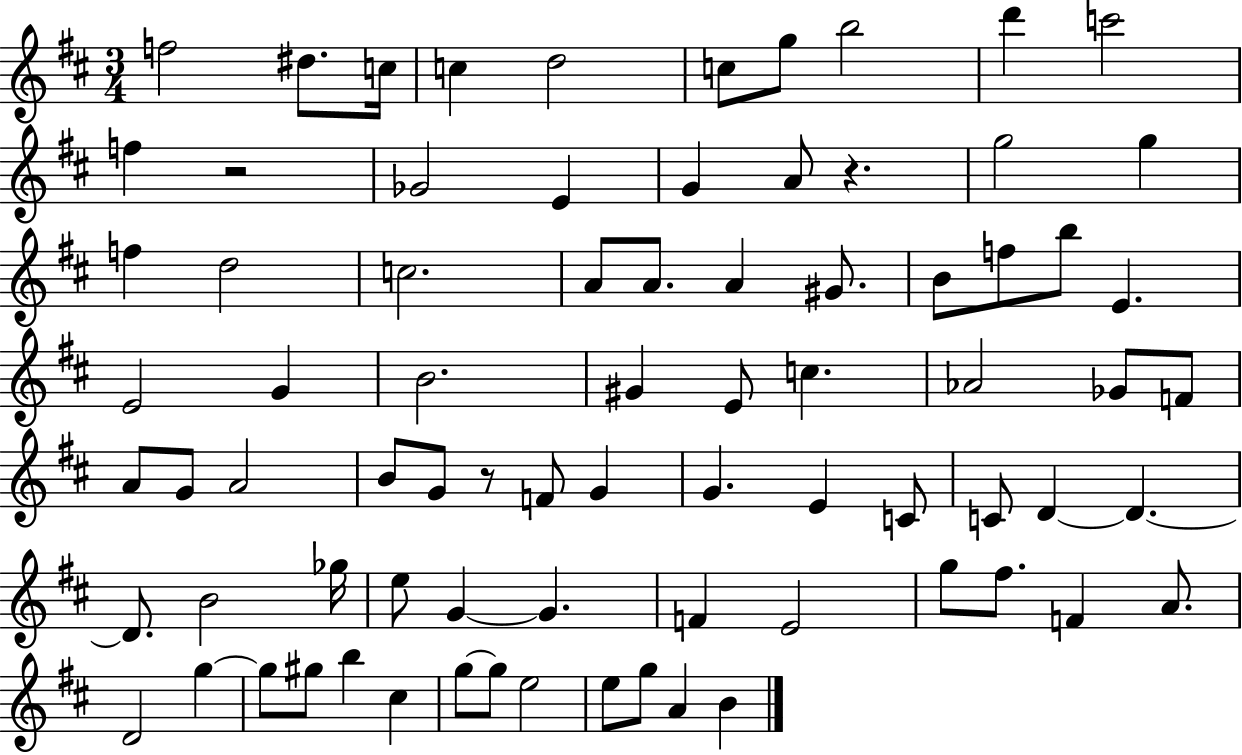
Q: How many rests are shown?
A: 3